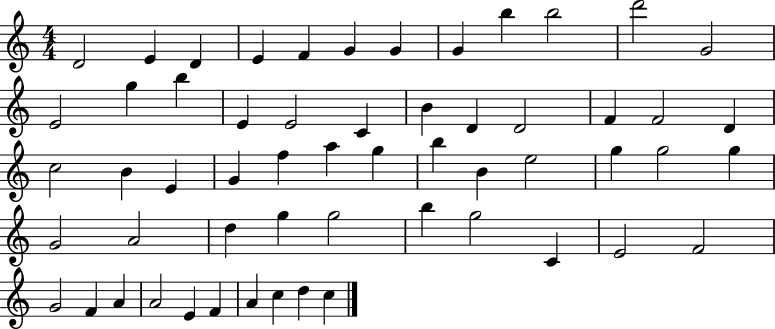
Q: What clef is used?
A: treble